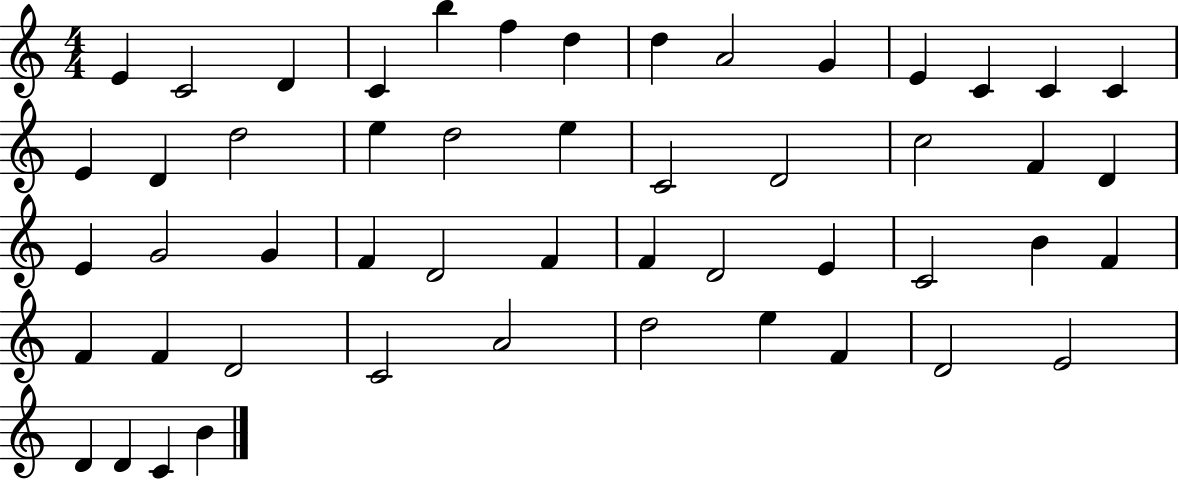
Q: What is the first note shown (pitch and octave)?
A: E4